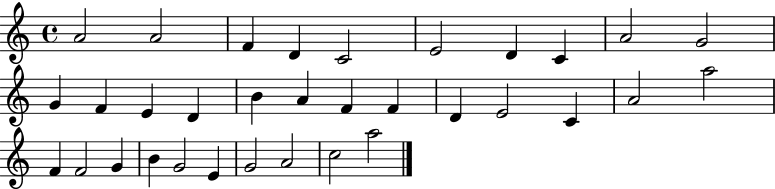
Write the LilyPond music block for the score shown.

{
  \clef treble
  \time 4/4
  \defaultTimeSignature
  \key c \major
  a'2 a'2 | f'4 d'4 c'2 | e'2 d'4 c'4 | a'2 g'2 | \break g'4 f'4 e'4 d'4 | b'4 a'4 f'4 f'4 | d'4 e'2 c'4 | a'2 a''2 | \break f'4 f'2 g'4 | b'4 g'2 e'4 | g'2 a'2 | c''2 a''2 | \break \bar "|."
}